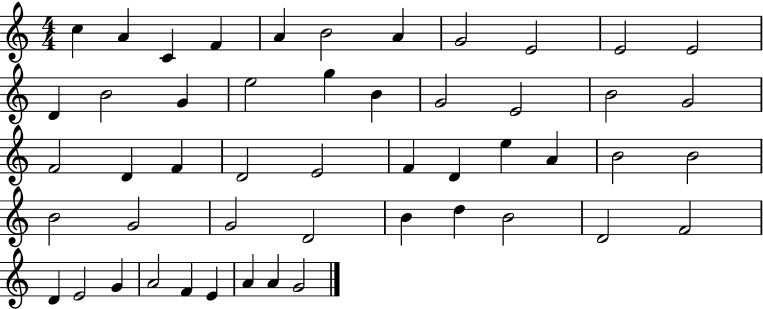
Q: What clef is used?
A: treble